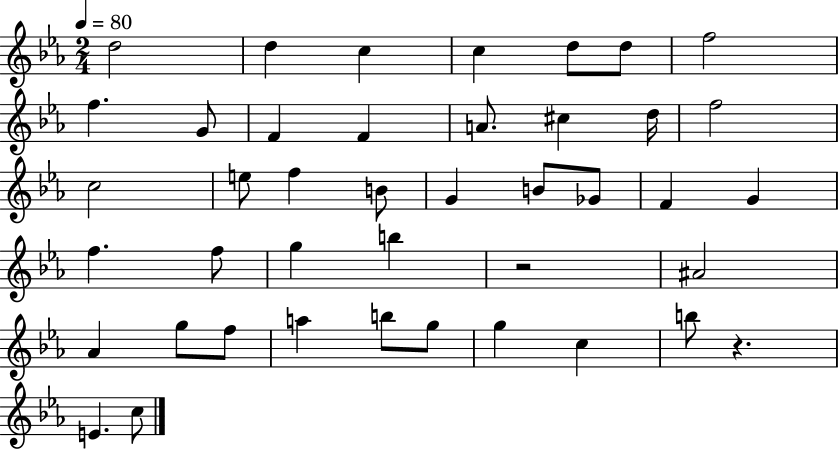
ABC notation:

X:1
T:
M:2/4
L:1/8
Q:1/4=80
K:Eb
d4 | d2 c2 | c2 d d | f4 |
f3 G | F2 F2 | =A3/2 ^c2 d/2 | f4 |
c4 | =e f2 =B | G2 =B _G | F2 G2 |
f3 f | g2 =b2 | z4 | ^A4 |
A2 g f | =a2 =b g | g2 c2 | =b z3 |
=E3 c |]